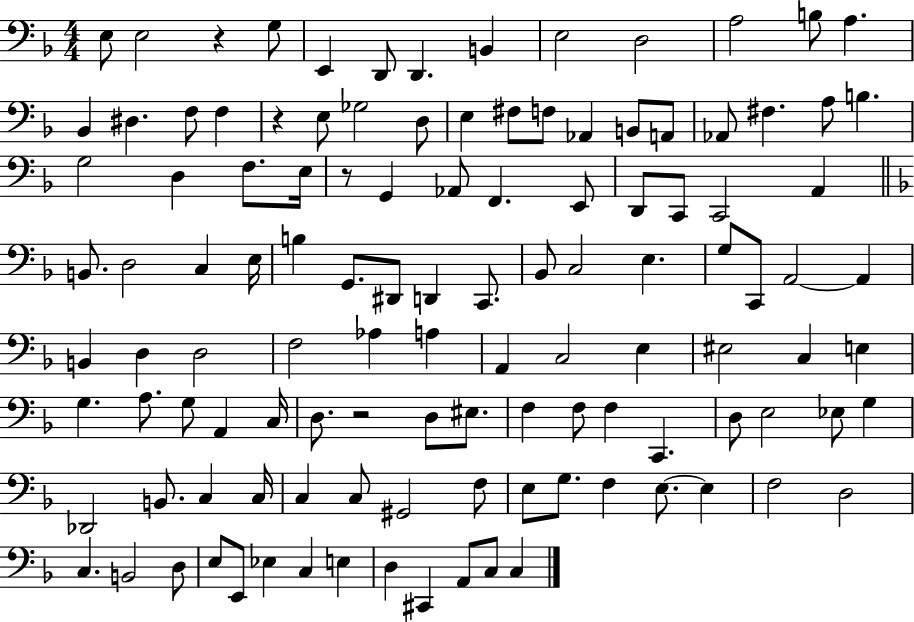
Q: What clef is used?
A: bass